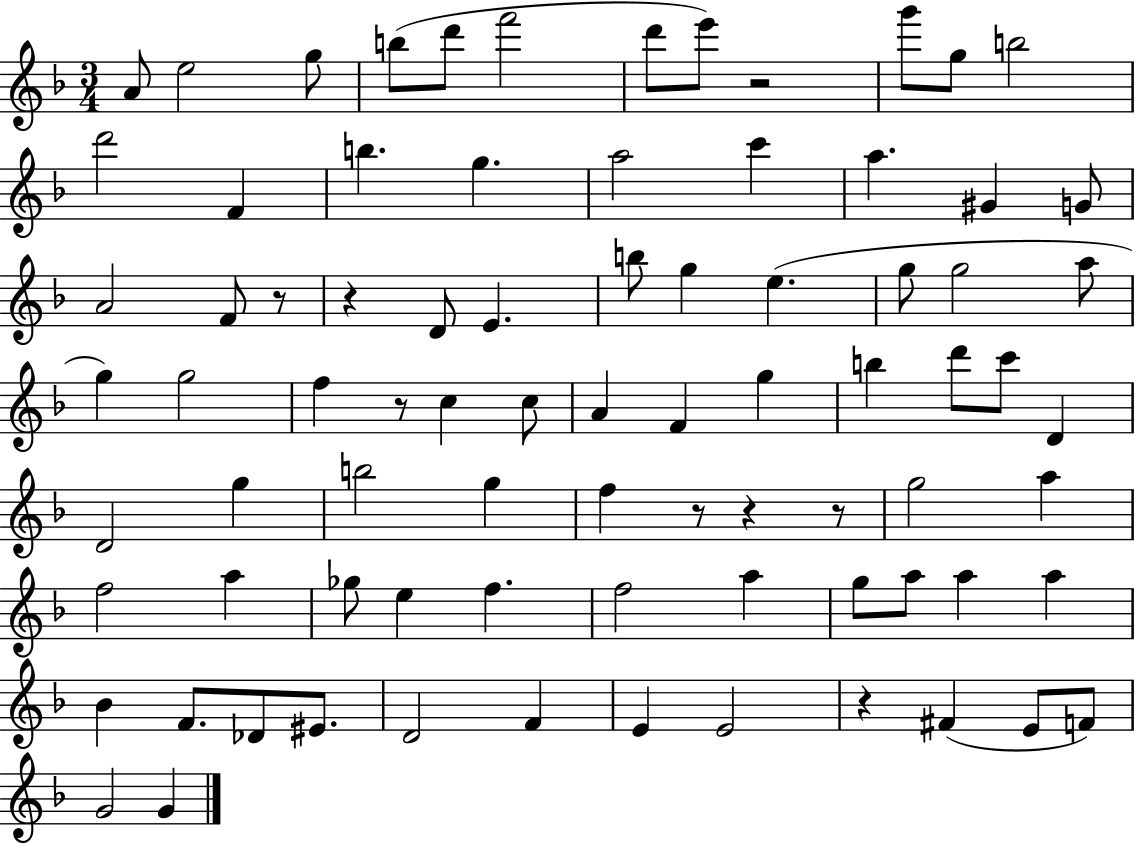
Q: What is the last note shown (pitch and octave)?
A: G4